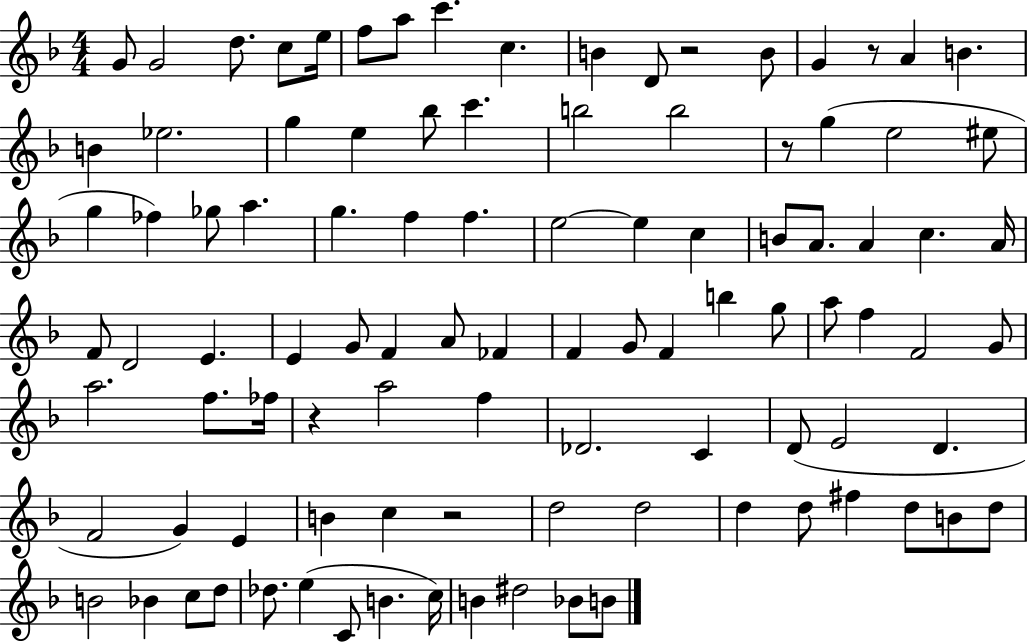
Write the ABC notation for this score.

X:1
T:
M:4/4
L:1/8
K:F
G G4 d3/2 c e/2 | f a c'3 c3 | =B2 D z4 =B | G2 z A2 =B3 |
=B2 _e6 | g2 e2 b c'3 | =b4 =b4 | z (g2 e4 ^e |
g2 _f2) _g a3 | g3 f2 f3 | e4- e2 c2 | =B A3/2 A2 c3 A/2 |
F D4 E3 | E2 G F2 A _F2 | F2 G F2 =b2 g | a f2 F4 G |
a6 f3/2 _f/2 | z2 a4 f2 | _D6 C2 | (D E4 D3 |
F4 G2) E2 | =B2 c2 z4 | d4 d4 | d2 d ^f2 d =B d |
=B4 _B2 c d | _d3/2 (e2 C =B3 c/2) | =B2 ^d4 _B =B |]